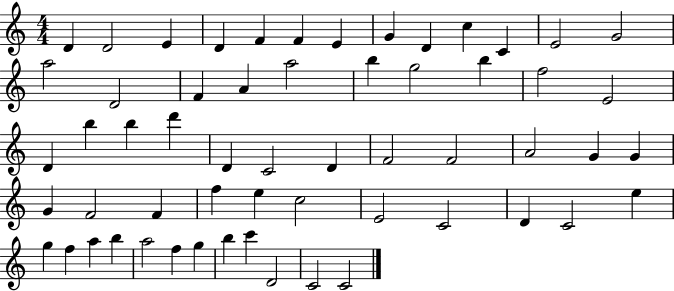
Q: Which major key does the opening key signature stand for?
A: C major